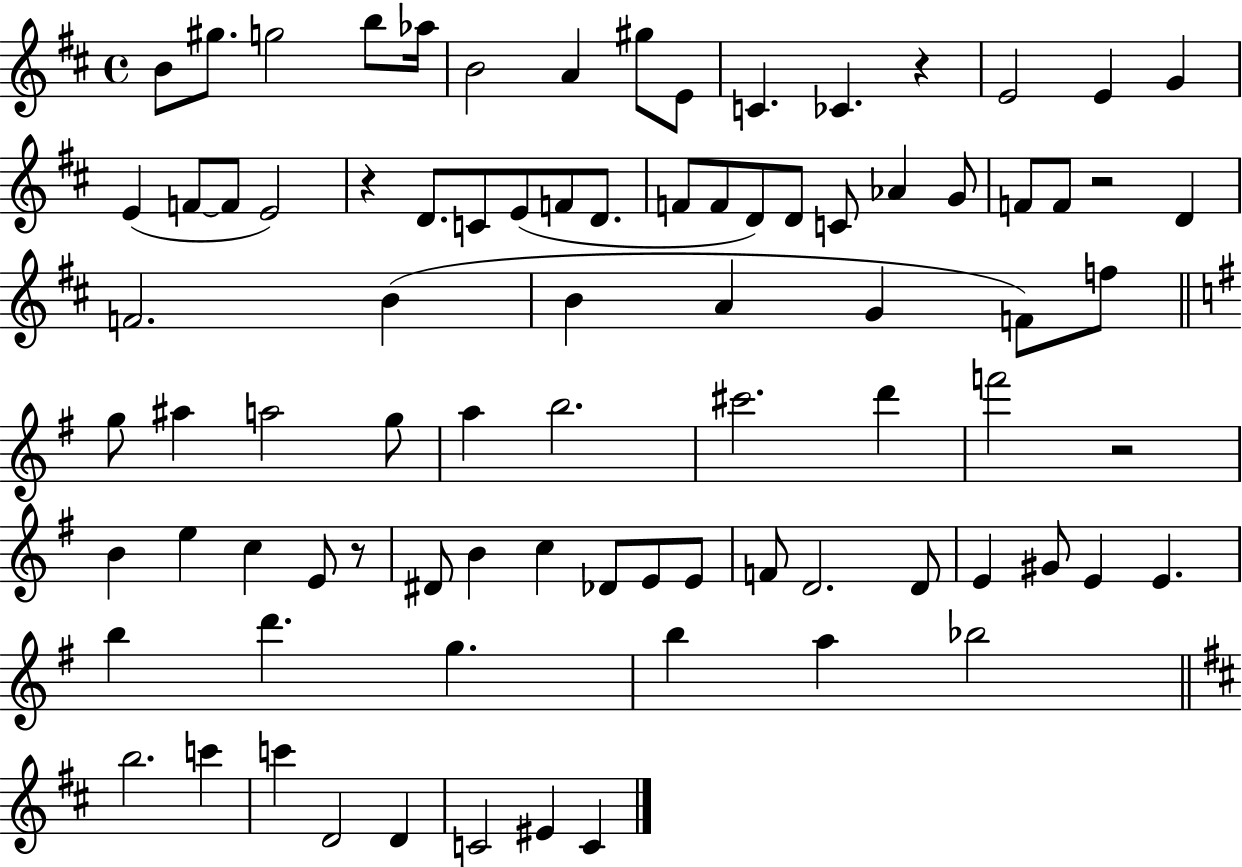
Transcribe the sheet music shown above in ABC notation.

X:1
T:
M:C
L:1/8
K:D
B ^g3/2 =g4 b _a/2 | B4 A2 ^g E | =C3 _C3 z2 | E4 E2 G2 |
(E2 =F- =F E4) | z2 D3/2 =C (E =F D3/2 | =F =F D) D =C _A2 G | =F =F z4 D2 |
=F6 (B2 | B2 A2 G2 =F) =f ||
K:G
g ^a2 =a4 g | a2 b6 | ^c'6 d'2 | =f'4 z4 |
B2 e2 c2 E z | ^D B2 c2 _D E E | =F D6 D | E2 ^G E2 E3 |
b2 d'3 g3 | b2 a2 _b4 ||
K:D
b6 =c'2 | =c'2 D4 D2 | =C4 ^E2 =C2 |]